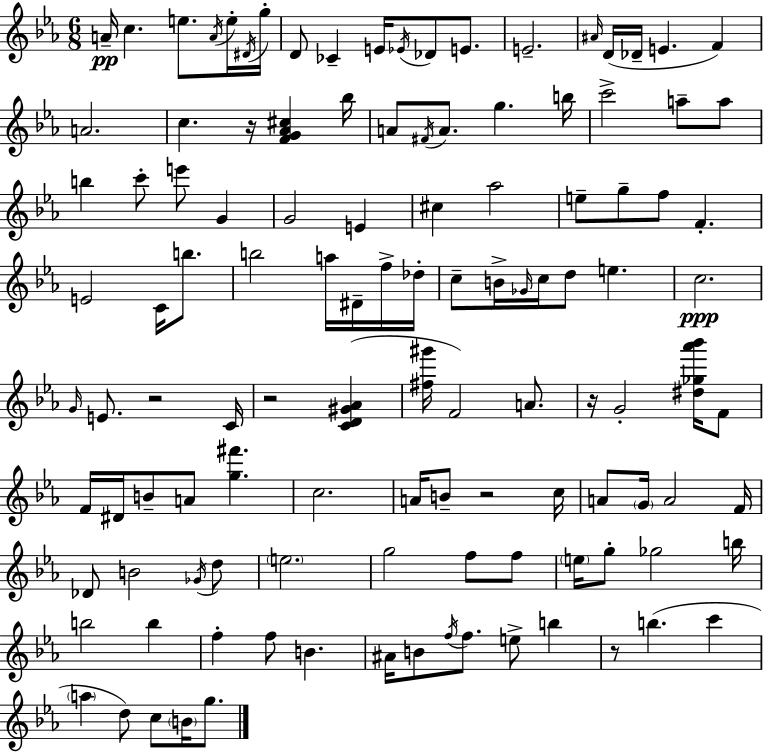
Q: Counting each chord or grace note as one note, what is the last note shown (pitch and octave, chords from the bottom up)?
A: G5